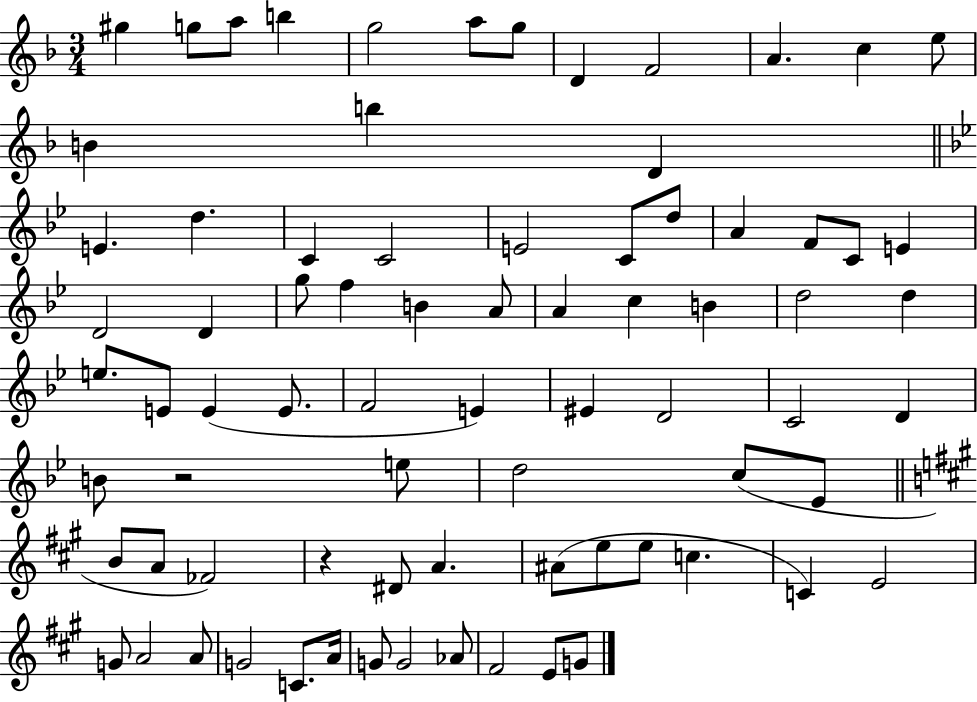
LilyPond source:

{
  \clef treble
  \numericTimeSignature
  \time 3/4
  \key f \major
  gis''4 g''8 a''8 b''4 | g''2 a''8 g''8 | d'4 f'2 | a'4. c''4 e''8 | \break b'4 b''4 d'4 | \bar "||" \break \key bes \major e'4. d''4. | c'4 c'2 | e'2 c'8 d''8 | a'4 f'8 c'8 e'4 | \break d'2 d'4 | g''8 f''4 b'4 a'8 | a'4 c''4 b'4 | d''2 d''4 | \break e''8. e'8 e'4( e'8. | f'2 e'4) | eis'4 d'2 | c'2 d'4 | \break b'8 r2 e''8 | d''2 c''8( ees'8 | \bar "||" \break \key a \major b'8 a'8 fes'2) | r4 dis'8 a'4. | ais'8( e''8 e''8 c''4. | c'4) e'2 | \break g'8 a'2 a'8 | g'2 c'8. a'16 | g'8 g'2 aes'8 | fis'2 e'8 g'8 | \break \bar "|."
}